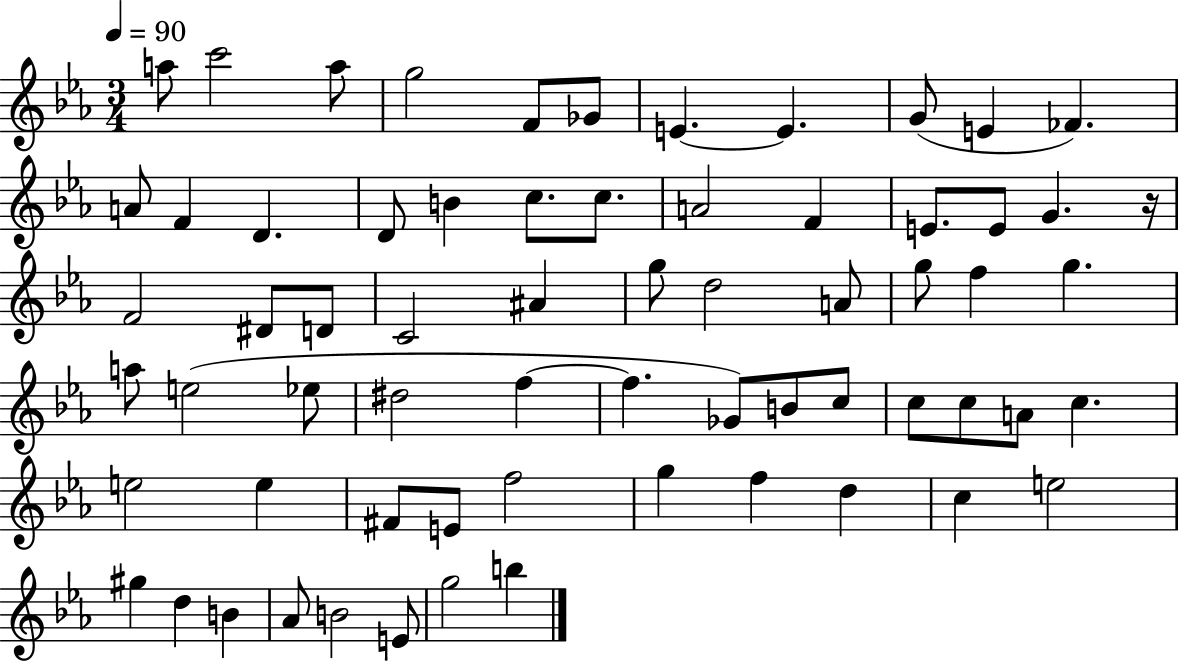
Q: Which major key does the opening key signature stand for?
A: Eb major